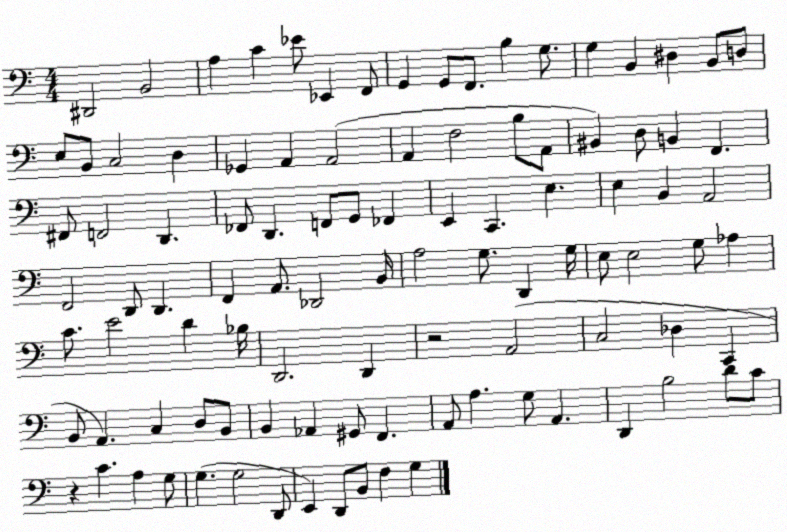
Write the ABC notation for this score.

X:1
T:
M:4/4
L:1/8
K:C clef=bass
^D,,4 B,,4 | A,2 C2 _E _E,,2 F,, | G,,2 G,, F,,3/2 B,2 G,3/2 | G,2 B,,2 ^D,2 B,, =D, |
E, B,, C,4 D,2 | _G,,2 A,,2 (A,,4 | A,,2 F,4 B, A,, | ^B,,2) D, =B,,2 F,,3 |
^F,, =F,,4 D,,3 | _F,, D,,3 =F,, G,, _F,,2 | E,,2 C,,3 E,3 | E,2 B,,2 A,,4 |
F,,4 D,, D,,3 | F,,2 A,,3/2 _D,,4 B,,/2 | A,4 G,3/2 D,,2 G,/2 | E, E,4 G, _A,2 |
C3/2 E4 D2 _B,/2 | D,,6 D,,2 | z4 (A,,4 | C,4 _D,2 C,,2 |
B,, A,,3) C,2 D, B,, | B,,2 _A,,2 ^G,, F,,3 | A,, A,3 G, A,,3 | D,,2 B,4 D C |
z2 C3 A,2 G, | (G,3 G,4 D,, | E,,2) D,, B,, F,2 G,2 |]